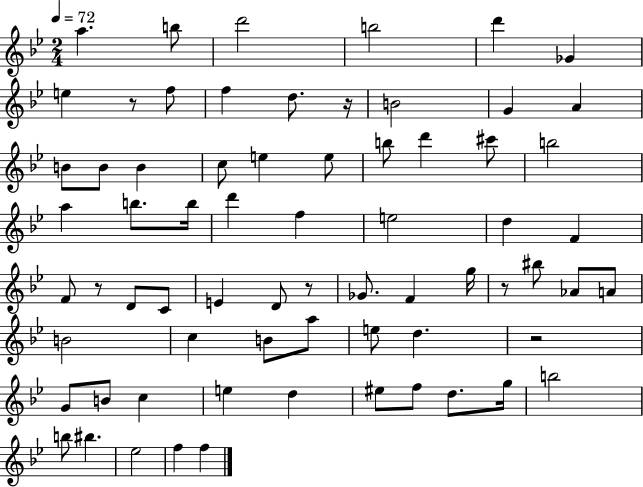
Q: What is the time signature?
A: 2/4